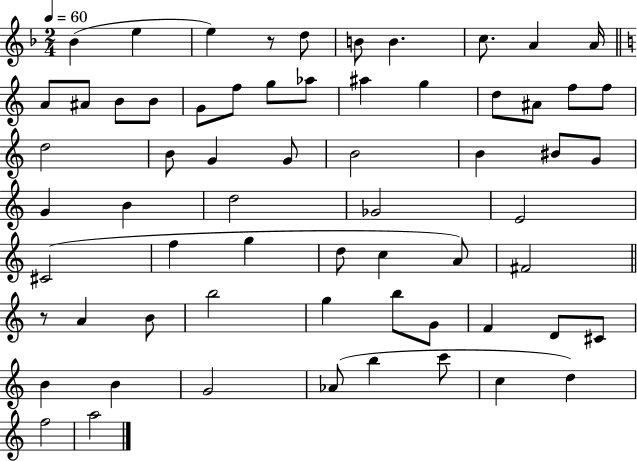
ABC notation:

X:1
T:
M:2/4
L:1/8
Q:1/4=60
K:F
(B2 e2 | e2) z d | =B =B3 | c3/2 A2 A/2 ||
K:Am
A ^A B B | G f g _a | ^a2 g2 | d ^A f f |
d4 | B G2 G | B4 | B2 ^B G |
G2 B2 | d4 | _G4 | E4 |
(^C4 | f2 g2 | d c2 A) | ^F4 ||
K:Am
z A2 B | b4 | g2 b G | F2 D ^C |
B2 B2 | G4 | (_A b2 c' | c2 d2) |
f4 | a4 |]